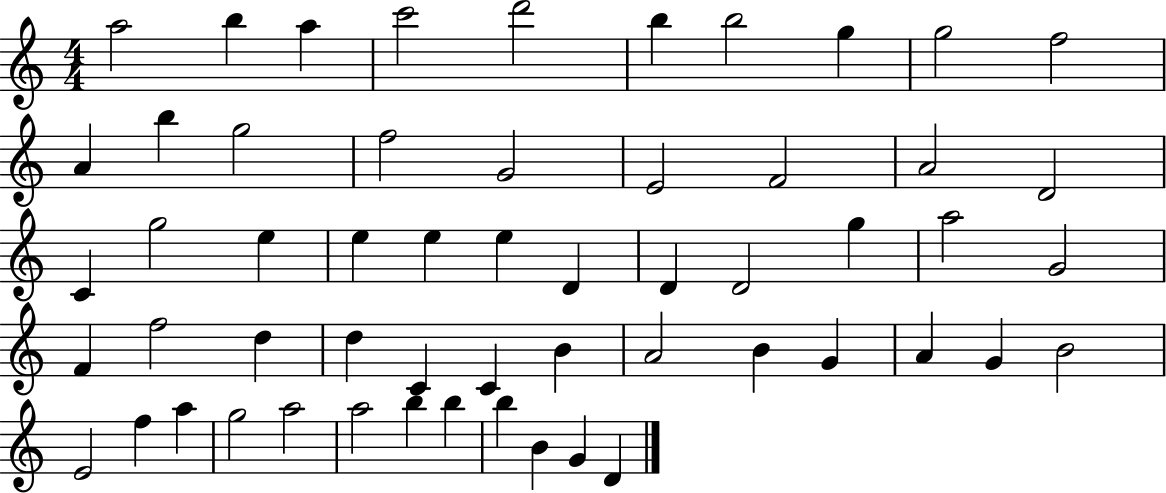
A5/h B5/q A5/q C6/h D6/h B5/q B5/h G5/q G5/h F5/h A4/q B5/q G5/h F5/h G4/h E4/h F4/h A4/h D4/h C4/q G5/h E5/q E5/q E5/q E5/q D4/q D4/q D4/h G5/q A5/h G4/h F4/q F5/h D5/q D5/q C4/q C4/q B4/q A4/h B4/q G4/q A4/q G4/q B4/h E4/h F5/q A5/q G5/h A5/h A5/h B5/q B5/q B5/q B4/q G4/q D4/q